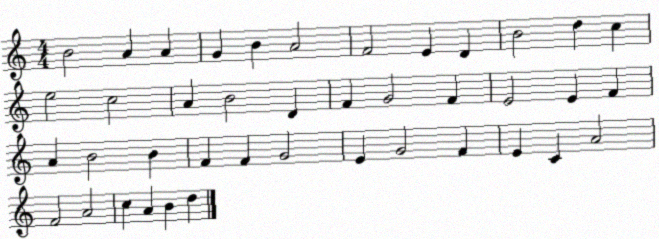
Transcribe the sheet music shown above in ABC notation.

X:1
T:
M:4/4
L:1/8
K:C
B4 A2 A2 | G2 B2 A4 | F4 E2 D2 | B4 d2 c2 |
e4 c4 | A2 B4 D2 | F2 G4 F2 | E4 E2 F2 |
A2 B4 B2 | F2 F2 G4 | E2 G4 F2 | E2 C2 A4 |
F4 A4 | c2 A2 B2 d2 |]